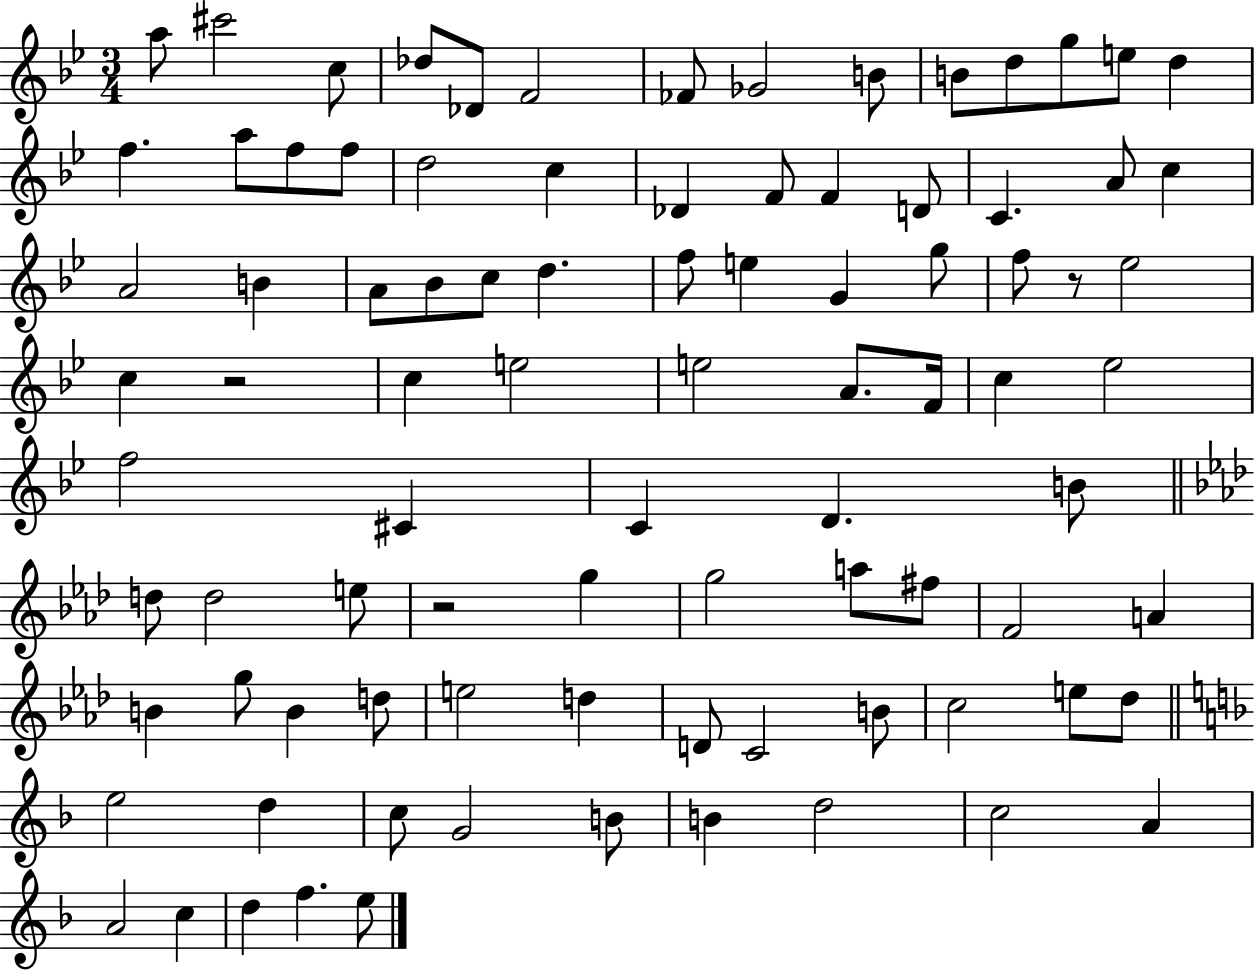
{
  \clef treble
  \numericTimeSignature
  \time 3/4
  \key bes \major
  a''8 cis'''2 c''8 | des''8 des'8 f'2 | fes'8 ges'2 b'8 | b'8 d''8 g''8 e''8 d''4 | \break f''4. a''8 f''8 f''8 | d''2 c''4 | des'4 f'8 f'4 d'8 | c'4. a'8 c''4 | \break a'2 b'4 | a'8 bes'8 c''8 d''4. | f''8 e''4 g'4 g''8 | f''8 r8 ees''2 | \break c''4 r2 | c''4 e''2 | e''2 a'8. f'16 | c''4 ees''2 | \break f''2 cis'4 | c'4 d'4. b'8 | \bar "||" \break \key aes \major d''8 d''2 e''8 | r2 g''4 | g''2 a''8 fis''8 | f'2 a'4 | \break b'4 g''8 b'4 d''8 | e''2 d''4 | d'8 c'2 b'8 | c''2 e''8 des''8 | \break \bar "||" \break \key d \minor e''2 d''4 | c''8 g'2 b'8 | b'4 d''2 | c''2 a'4 | \break a'2 c''4 | d''4 f''4. e''8 | \bar "|."
}